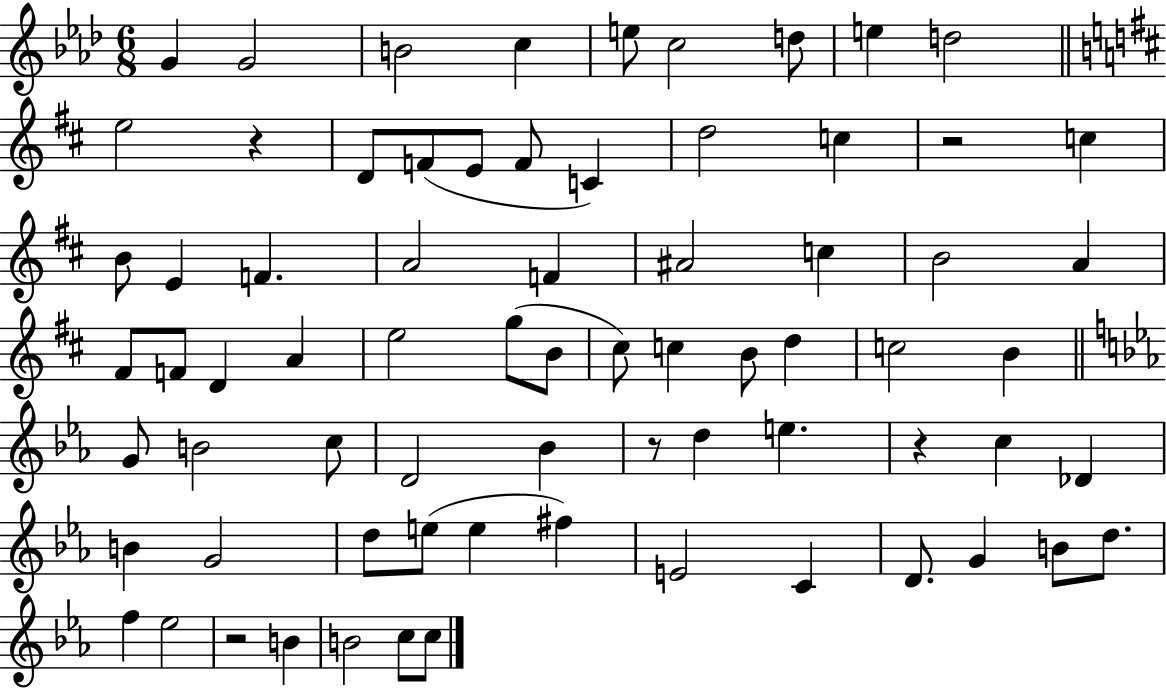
X:1
T:
M:6/8
L:1/8
K:Ab
G2 G4 | =B4 c2 | =e c4 =d | =e2 =d4 ||
K:D
e4 z2 | D (=F E =F =C2) | d4 =c2 | z4 =c2 |
B E2 =F3 | A4 =F2 | ^A4 =c2 | B4 A2 |
F =F D2 A2 | e4 (g B | c) =c2 B d2 | =c4 B2 ||
K:Eb
G =B4 c | D4 B2 | z d2 =e3 | z2 c2 _D2 |
=B2 G4 | d (=e =e2 ^f2) | =E4 C2 | D3/2 G2 =B d3/2 |
f2 e4 | z4 =B2 | =B4 c c |]